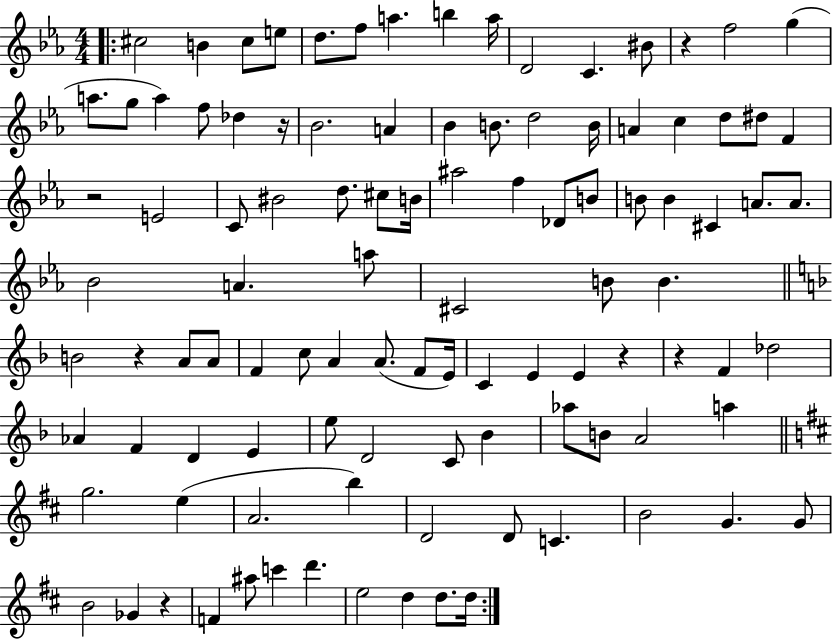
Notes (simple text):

C#5/h B4/q C#5/e E5/e D5/e. F5/e A5/q. B5/q A5/s D4/h C4/q. B#4/e R/q F5/h G5/q A5/e. G5/e A5/q F5/e Db5/q R/s Bb4/h. A4/q Bb4/q B4/e. D5/h B4/s A4/q C5/q D5/e D#5/e F4/q R/h E4/h C4/e B#4/h D5/e. C#5/e B4/s A#5/h F5/q Db4/e B4/e B4/e B4/q C#4/q A4/e. A4/e. Bb4/h A4/q. A5/e C#4/h B4/e B4/q. B4/h R/q A4/e A4/e F4/q C5/e A4/q A4/e. F4/e E4/s C4/q E4/q E4/q R/q R/q F4/q Db5/h Ab4/q F4/q D4/q E4/q E5/e D4/h C4/e Bb4/q Ab5/e B4/e A4/h A5/q G5/h. E5/q A4/h. B5/q D4/h D4/e C4/q. B4/h G4/q. G4/e B4/h Gb4/q R/q F4/q A#5/e C6/q D6/q. E5/h D5/q D5/e. D5/s